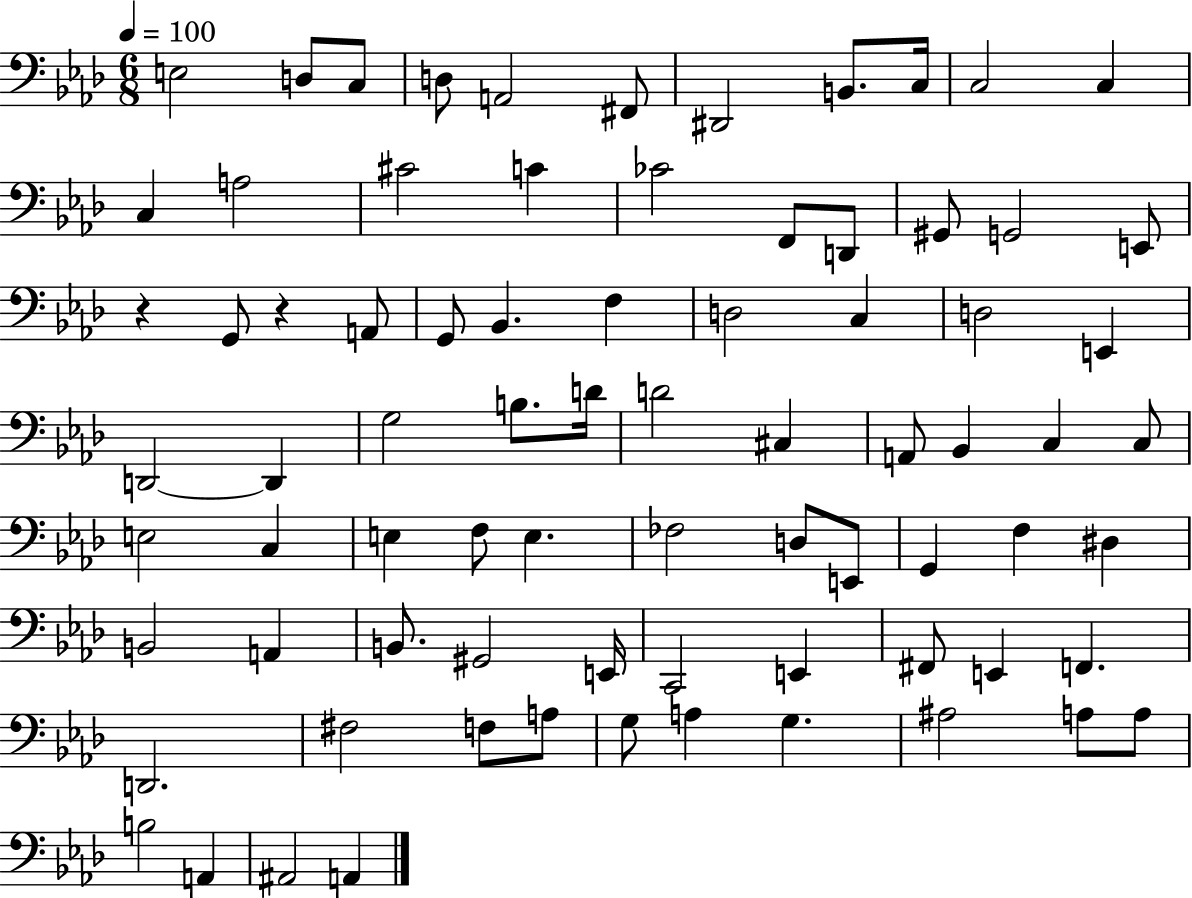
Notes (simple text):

E3/h D3/e C3/e D3/e A2/h F#2/e D#2/h B2/e. C3/s C3/h C3/q C3/q A3/h C#4/h C4/q Cb4/h F2/e D2/e G#2/e G2/h E2/e R/q G2/e R/q A2/e G2/e Bb2/q. F3/q D3/h C3/q D3/h E2/q D2/h D2/q G3/h B3/e. D4/s D4/h C#3/q A2/e Bb2/q C3/q C3/e E3/h C3/q E3/q F3/e E3/q. Fb3/h D3/e E2/e G2/q F3/q D#3/q B2/h A2/q B2/e. G#2/h E2/s C2/h E2/q F#2/e E2/q F2/q. D2/h. F#3/h F3/e A3/e G3/e A3/q G3/q. A#3/h A3/e A3/e B3/h A2/q A#2/h A2/q